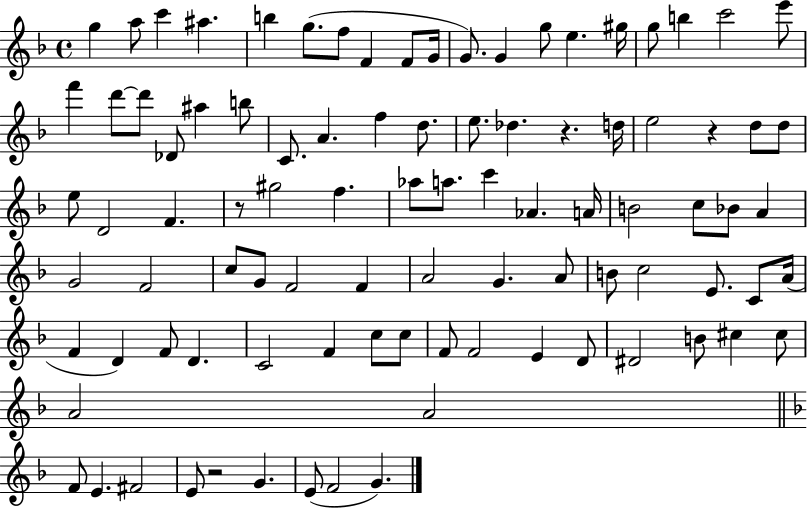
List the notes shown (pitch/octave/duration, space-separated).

G5/q A5/e C6/q A#5/q. B5/q G5/e. F5/e F4/q F4/e G4/s G4/e. G4/q G5/e E5/q. G#5/s G5/e B5/q C6/h E6/e F6/q D6/e D6/e Db4/e A#5/q B5/e C4/e. A4/q. F5/q D5/e. E5/e. Db5/q. R/q. D5/s E5/h R/q D5/e D5/e E5/e D4/h F4/q. R/e G#5/h F5/q. Ab5/e A5/e. C6/q Ab4/q. A4/s B4/h C5/e Bb4/e A4/q G4/h F4/h C5/e G4/e F4/h F4/q A4/h G4/q. A4/e B4/e C5/h E4/e. C4/e A4/s F4/q D4/q F4/e D4/q. C4/h F4/q C5/e C5/e F4/e F4/h E4/q D4/e D#4/h B4/e C#5/q C#5/e A4/h A4/h F4/e E4/q. F#4/h E4/e R/h G4/q. E4/e F4/h G4/q.